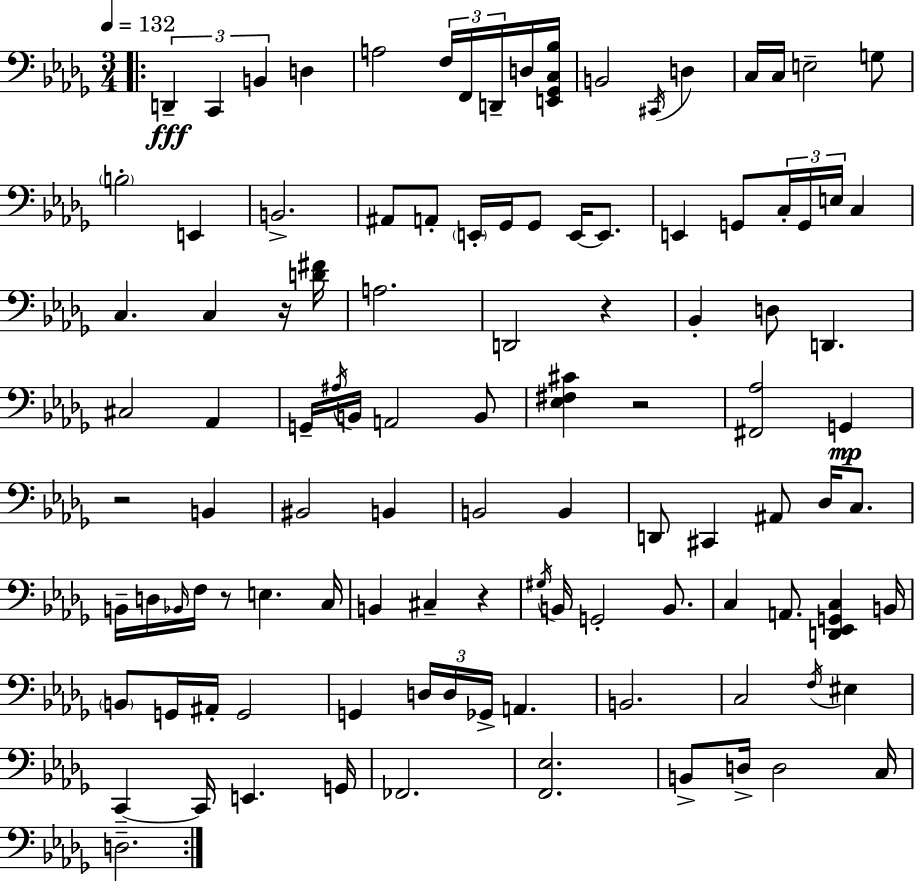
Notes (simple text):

3(D2/q C2/q B2/q) D3/q A3/h 3(F3/s F2/s D2/s) D3/s [E2,Gb2,C3,Bb3]/s B2/h {C#2/s} D3/q C3/s C3/s E3/h G3/e B3/h E2/q B2/h. A#2/e A2/e E2/s Gb2/s Gb2/e E2/s E2/e. E2/q G2/e 3(C3/s G2/s E3/s) C3/q C3/q. C3/q R/s [D4,F#4]/s A3/h. D2/h R/q Bb2/q D3/e D2/q. C#3/h Ab2/q G2/s {A#3/s} B2/s A2/h B2/e [Eb3,F#3,C#4]/q R/h [F#2,Ab3]/h G2/q R/h B2/q B#2/h B2/q B2/h B2/q D2/e C#2/q A#2/e Db3/s C3/e. B2/s D3/s {Bb2/s} F3/s R/e E3/q. C3/s B2/q C#3/q R/q {G#3/s} B2/s G2/h B2/e. C3/q A2/e. [D2,Eb2,G2,C3]/q B2/s B2/e G2/s A#2/s G2/h G2/q 3(D3/s D3/s Gb2/s) A2/q. B2/h. C3/h {F3/s} E#3/q C2/q C2/s E2/q. G2/s Fb2/h. [F2,Eb3]/h. B2/e D3/s D3/h C3/s D3/h.